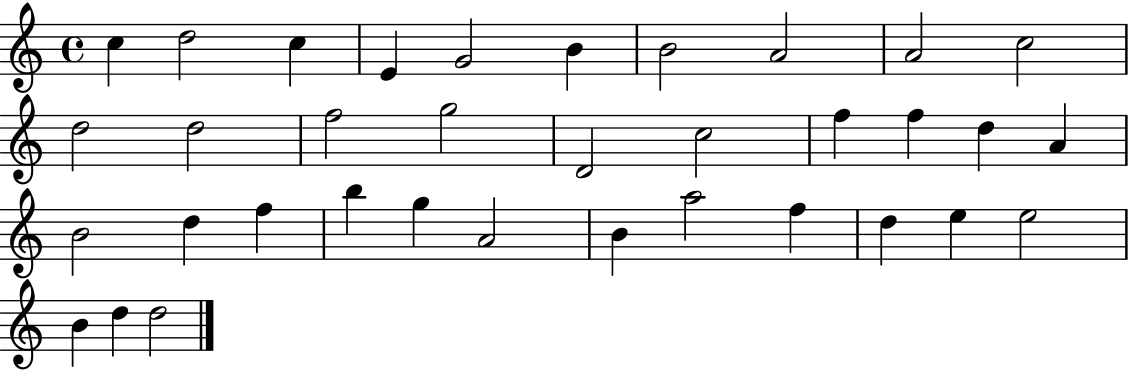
{
  \clef treble
  \time 4/4
  \defaultTimeSignature
  \key c \major
  c''4 d''2 c''4 | e'4 g'2 b'4 | b'2 a'2 | a'2 c''2 | \break d''2 d''2 | f''2 g''2 | d'2 c''2 | f''4 f''4 d''4 a'4 | \break b'2 d''4 f''4 | b''4 g''4 a'2 | b'4 a''2 f''4 | d''4 e''4 e''2 | \break b'4 d''4 d''2 | \bar "|."
}